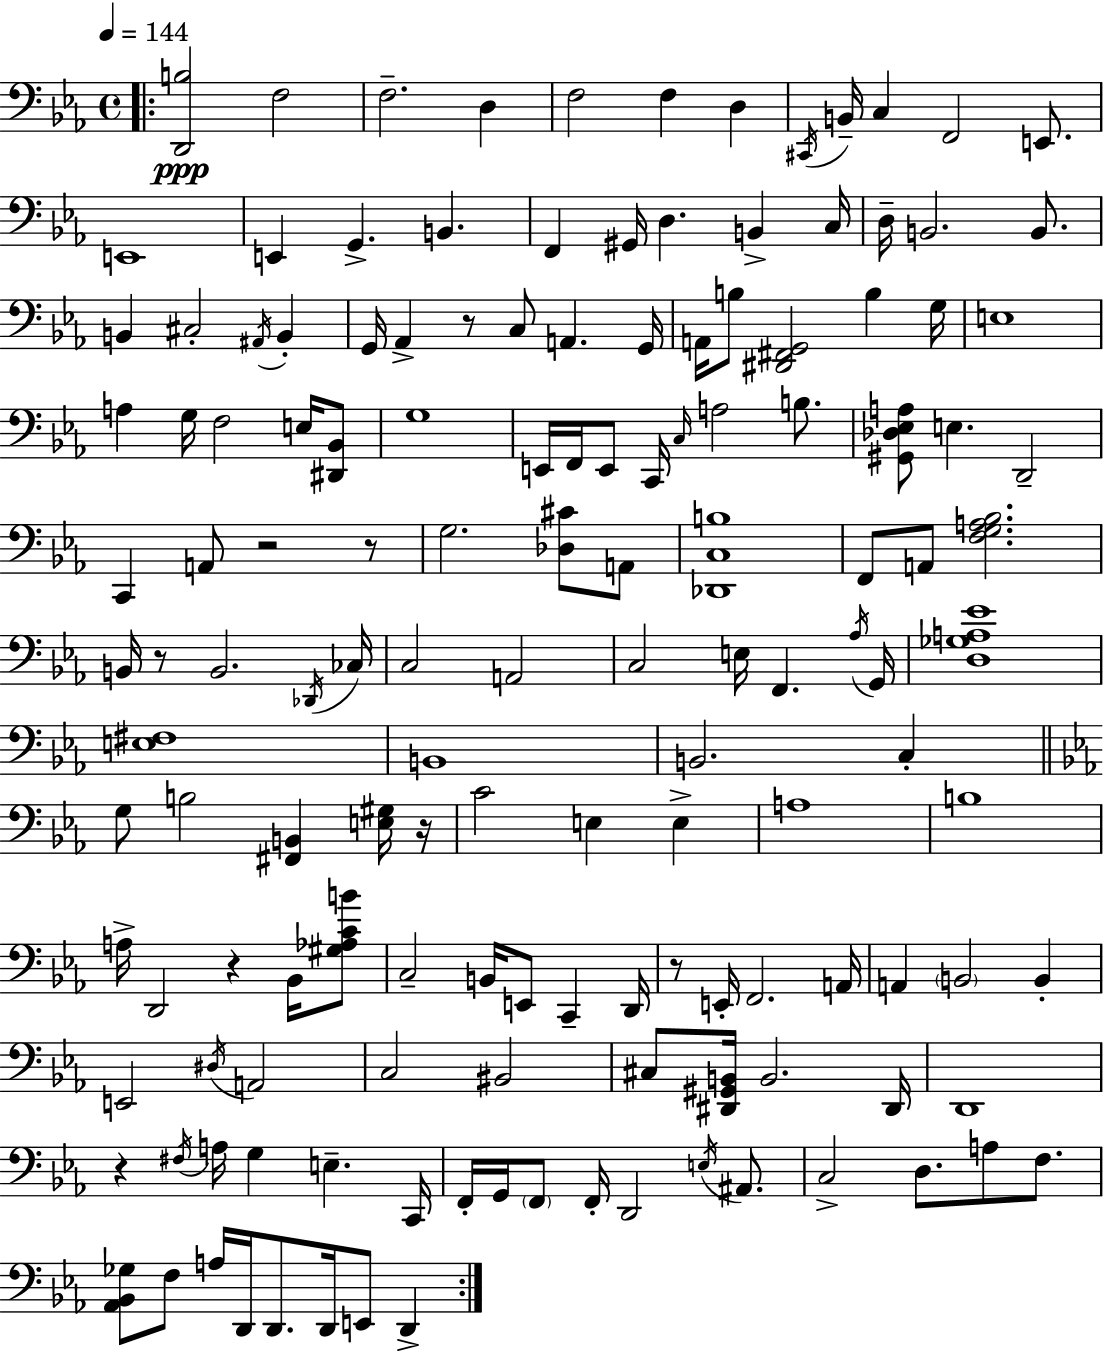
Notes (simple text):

[D2,B3]/h F3/h F3/h. D3/q F3/h F3/q D3/q {C#2/s} B2/s C3/q F2/h E2/e. E2/w E2/q G2/q. B2/q. F2/q G#2/s D3/q. B2/q C3/s D3/s B2/h. B2/e. B2/q C#3/h {A#2/s} B2/q G2/s Ab2/q R/e C3/e A2/q. G2/s A2/s B3/e [D#2,F#2,G2]/h B3/q G3/s E3/w A3/q G3/s F3/h E3/s [D#2,Bb2]/e G3/w E2/s F2/s E2/e C2/s {C3/s} A3/h B3/e. [G#2,Db3,Eb3,A3]/e E3/q. D2/h C2/q A2/e R/h R/e G3/h. [Db3,C#4]/e A2/e [Db2,C3,B3]/w F2/e A2/e [F3,G3,A3,Bb3]/h. B2/s R/e B2/h. {Db2/s} Cb3/s C3/h A2/h C3/h E3/s F2/q. {Ab3/s} G2/s [D3,Gb3,A3,Eb4]/w [E3,F#3]/w B2/w B2/h. C3/q G3/e B3/h [F#2,B2]/q [E3,G#3]/s R/s C4/h E3/q E3/q A3/w B3/w A3/s D2/h R/q Bb2/s [G#3,Ab3,C4,B4]/e C3/h B2/s E2/e C2/q D2/s R/e E2/s F2/h. A2/s A2/q B2/h B2/q E2/h {D#3/s} A2/h C3/h B#2/h C#3/e [D#2,G#2,B2]/s B2/h. D#2/s D2/w R/q {F#3/s} A3/s G3/q E3/q. C2/s F2/s G2/s F2/e F2/s D2/h {E3/s} A#2/e. C3/h D3/e. A3/e F3/e. [Ab2,Bb2,Gb3]/e F3/e A3/s D2/s D2/e. D2/s E2/e D2/q